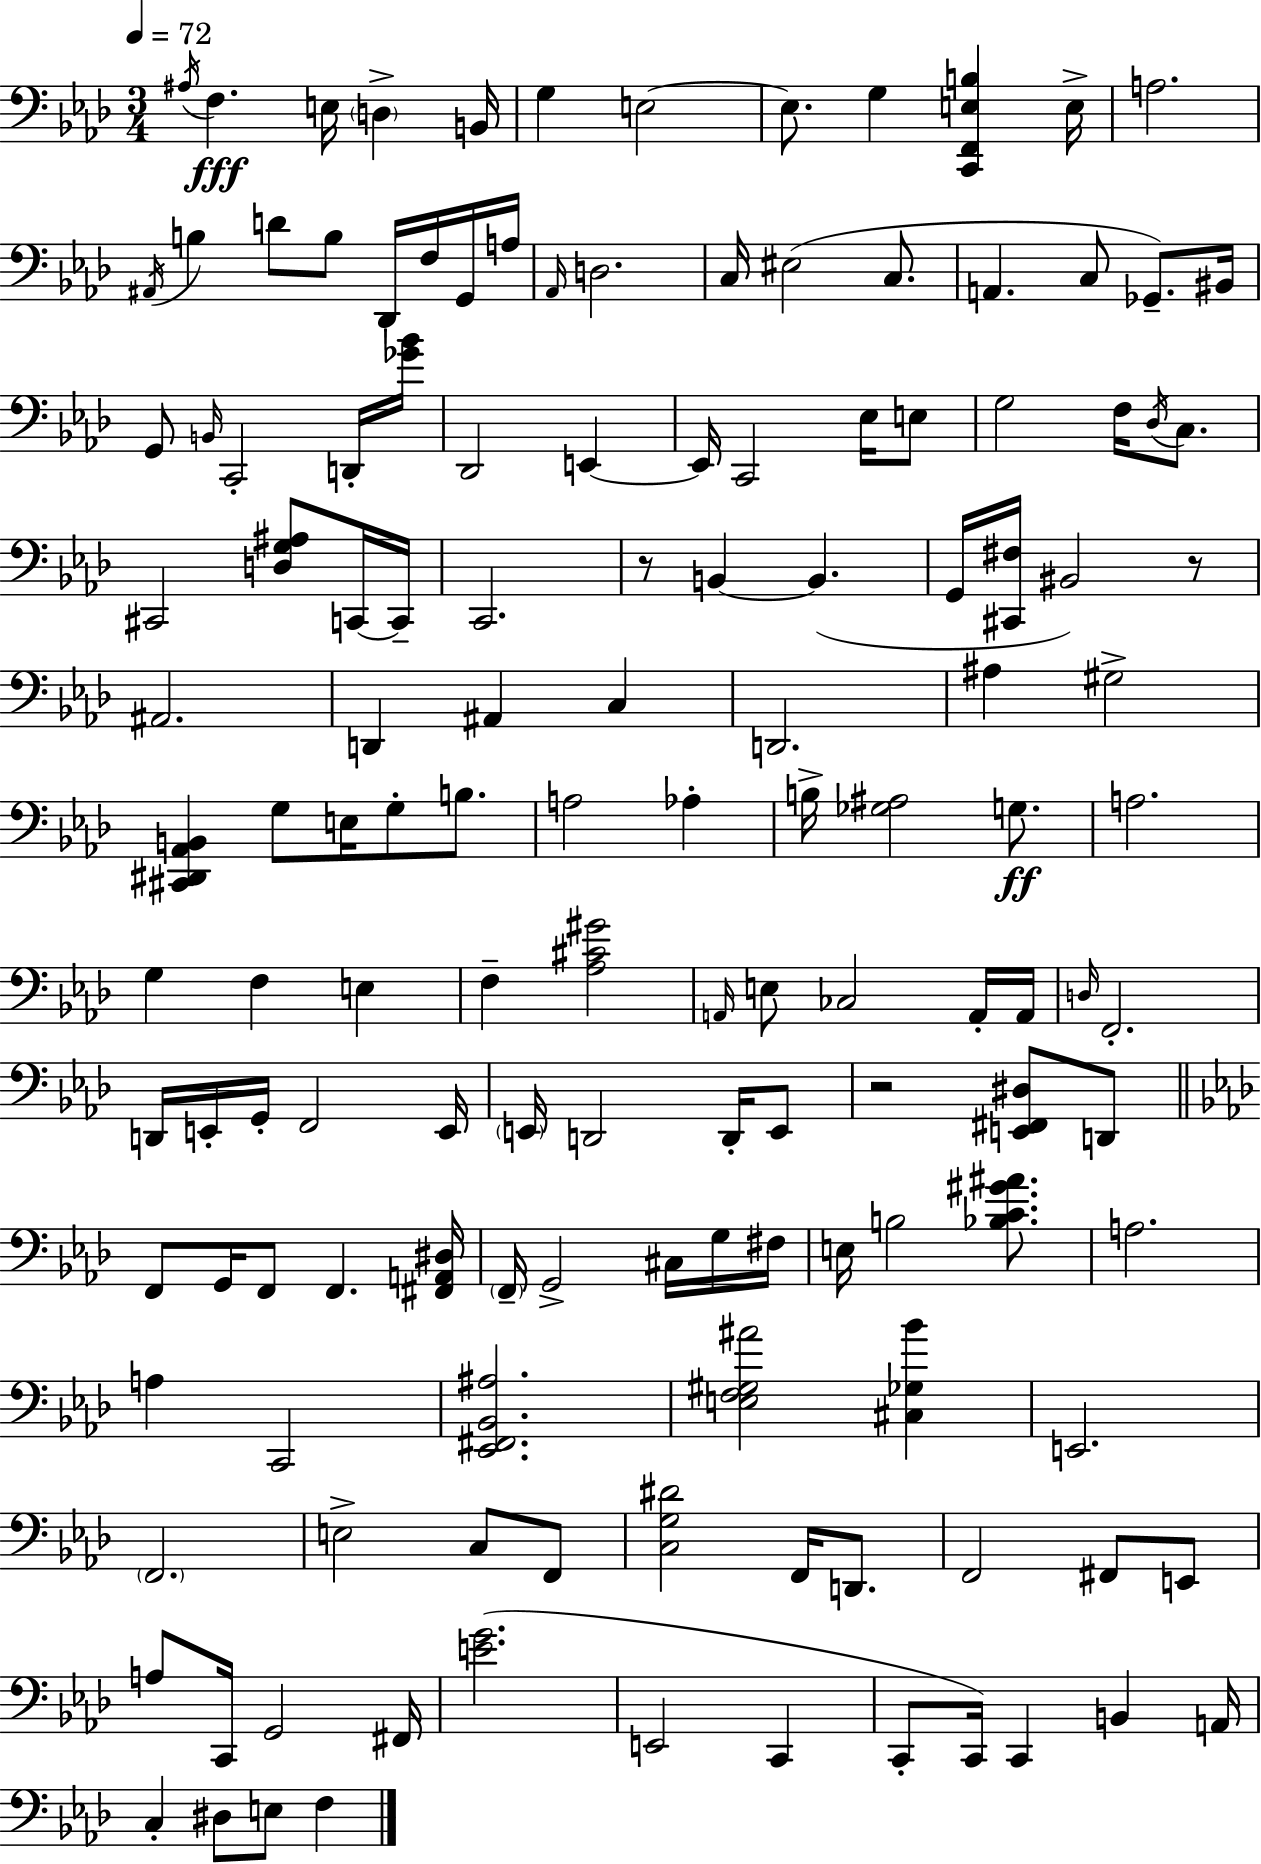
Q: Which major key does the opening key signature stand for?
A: Ab major